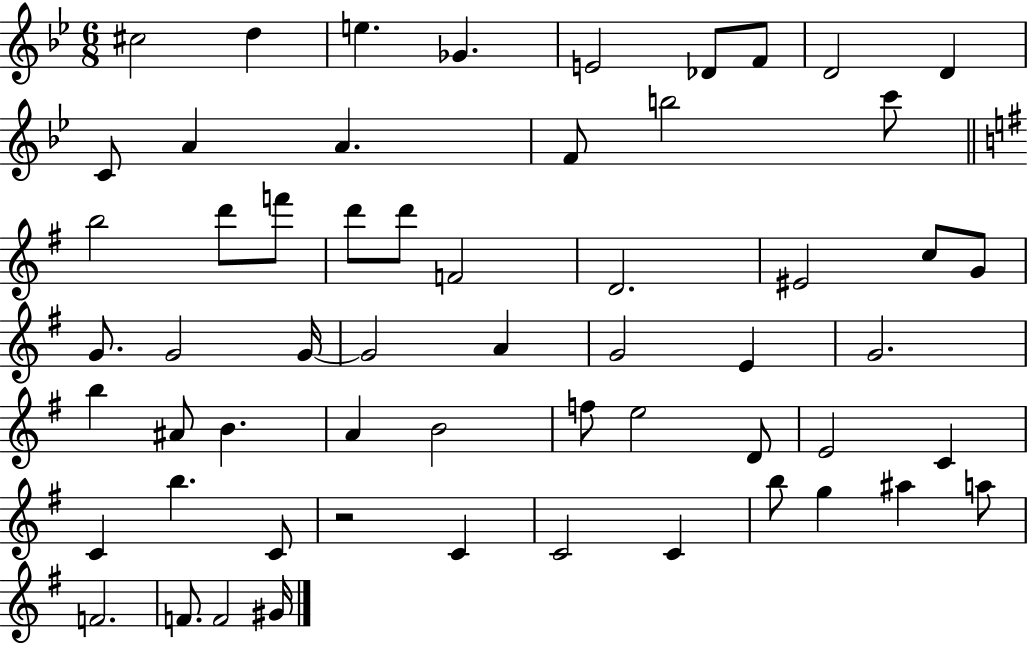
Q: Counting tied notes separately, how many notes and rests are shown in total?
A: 58